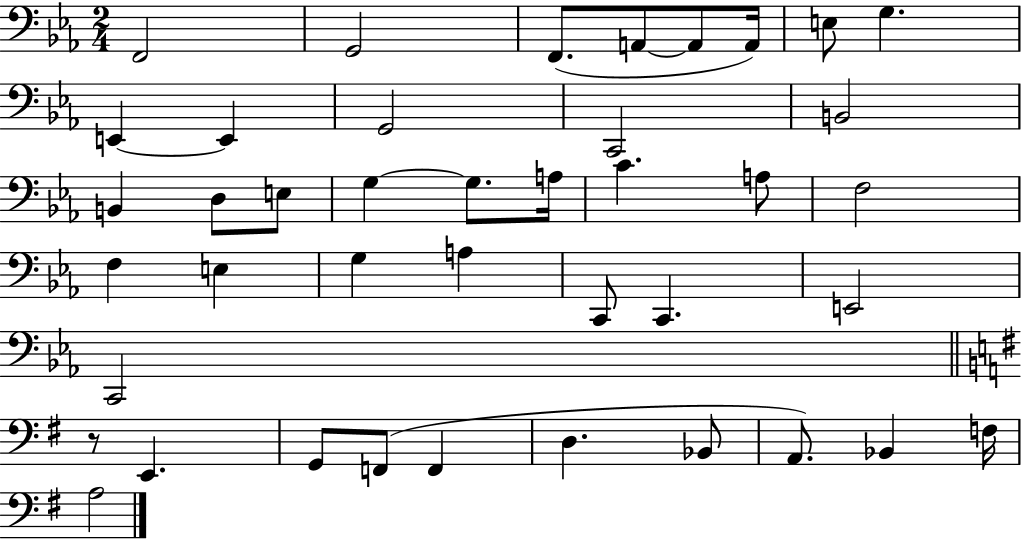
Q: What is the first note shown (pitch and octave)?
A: F2